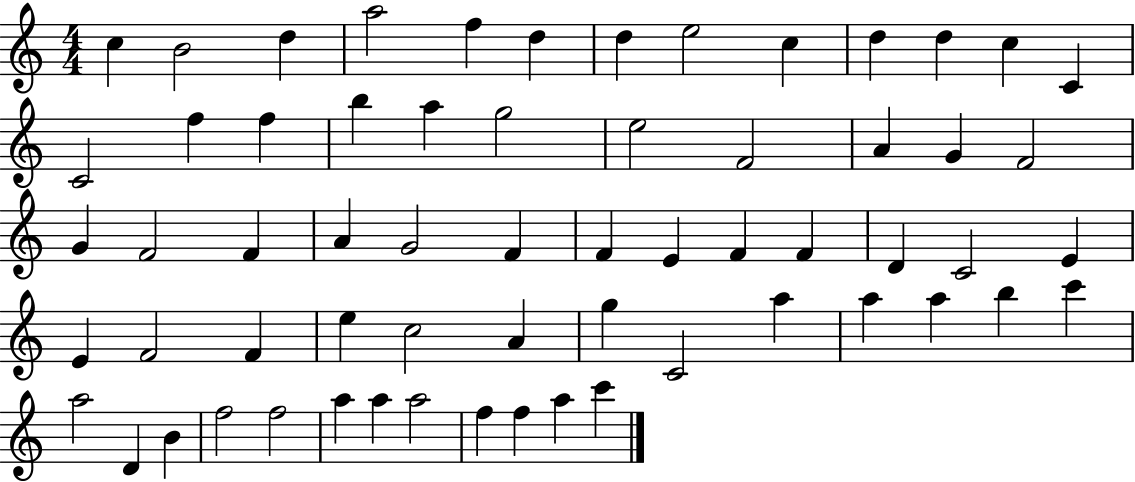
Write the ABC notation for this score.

X:1
T:
M:4/4
L:1/8
K:C
c2 B4 d2 | a4 f2 d2 | d2 e4 c2 | d2 d2 c2 C2 |
C4 f2 f2 | b2 a2 g4 | e4 F4 | A2 G2 F4 |
G2 F4 F2 | A2 G4 F2 | F2 E2 F2 F2 | D2 C4 E2 |
E2 F4 F2 | e2 c4 A2 | g2 C4 a2 | a2 a2 b2 c'2 |
a4 D2 B2 | f4 f4 | a2 a2 a4 | f2 f2 a2 c'2 |]